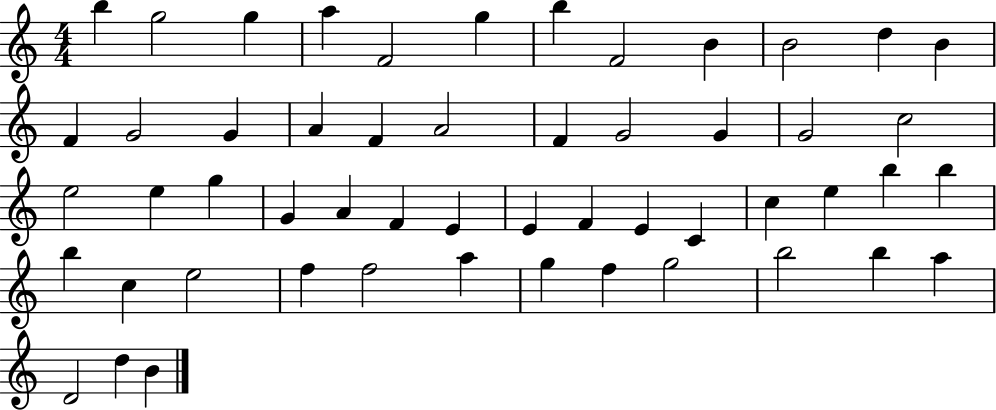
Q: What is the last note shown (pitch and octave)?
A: B4